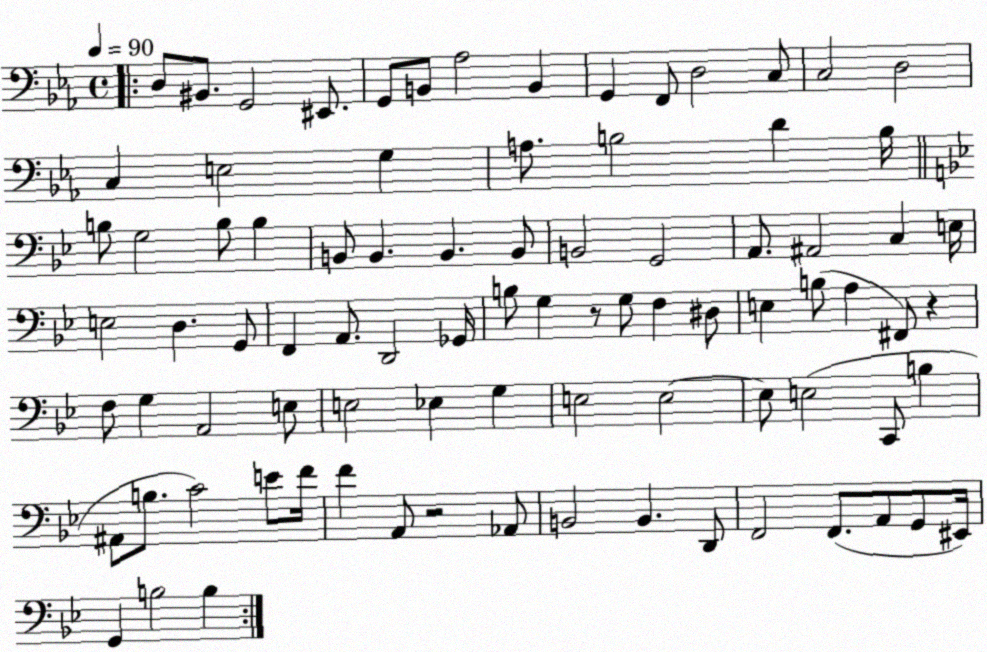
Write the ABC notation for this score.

X:1
T:
M:C
L:1/8
Q:1/4=90
K:Eb clef=bass
|: D, ^B,,3/2 G,,4 ^E,,3/2 | G,, =B,, A,4 =B,,2 | G,,2 F,, D,4 C, | C,4 D,4 |
C,2 =E,4 G,2 | =A,3/2 =B,4 D2 =B,/2 ||
K:Gm clef=bass
=B, G,4 =B, =B,2 | =B,, =B,,3 =B,,3 =B,, | =B,,4 G,,4 | A,,3/2 ^A,,4 C,2 =E,/2 |
=E,4 D,3 G,, | F,,2 A,,3/2 D,,4 _G,,/2 | =B, G,2 z G, F,2 ^D, | =E,2 (=B, A,2 ^F,,) z2 |
F, G,2 A,,4 =E, | =E,4 _E,2 G,2 | =E,4 =E,4- | =E, (=E,4 C,, =B,2 |
^A,, =B,3/2 C4) =E F/2 | F2 A,, z4 _A,, | =B,,4 =B,,3 D,, | F,,4 (F,,3/2 A,, G,, ^E,,/2) |
G,,2 =B,4 =B,2 :|